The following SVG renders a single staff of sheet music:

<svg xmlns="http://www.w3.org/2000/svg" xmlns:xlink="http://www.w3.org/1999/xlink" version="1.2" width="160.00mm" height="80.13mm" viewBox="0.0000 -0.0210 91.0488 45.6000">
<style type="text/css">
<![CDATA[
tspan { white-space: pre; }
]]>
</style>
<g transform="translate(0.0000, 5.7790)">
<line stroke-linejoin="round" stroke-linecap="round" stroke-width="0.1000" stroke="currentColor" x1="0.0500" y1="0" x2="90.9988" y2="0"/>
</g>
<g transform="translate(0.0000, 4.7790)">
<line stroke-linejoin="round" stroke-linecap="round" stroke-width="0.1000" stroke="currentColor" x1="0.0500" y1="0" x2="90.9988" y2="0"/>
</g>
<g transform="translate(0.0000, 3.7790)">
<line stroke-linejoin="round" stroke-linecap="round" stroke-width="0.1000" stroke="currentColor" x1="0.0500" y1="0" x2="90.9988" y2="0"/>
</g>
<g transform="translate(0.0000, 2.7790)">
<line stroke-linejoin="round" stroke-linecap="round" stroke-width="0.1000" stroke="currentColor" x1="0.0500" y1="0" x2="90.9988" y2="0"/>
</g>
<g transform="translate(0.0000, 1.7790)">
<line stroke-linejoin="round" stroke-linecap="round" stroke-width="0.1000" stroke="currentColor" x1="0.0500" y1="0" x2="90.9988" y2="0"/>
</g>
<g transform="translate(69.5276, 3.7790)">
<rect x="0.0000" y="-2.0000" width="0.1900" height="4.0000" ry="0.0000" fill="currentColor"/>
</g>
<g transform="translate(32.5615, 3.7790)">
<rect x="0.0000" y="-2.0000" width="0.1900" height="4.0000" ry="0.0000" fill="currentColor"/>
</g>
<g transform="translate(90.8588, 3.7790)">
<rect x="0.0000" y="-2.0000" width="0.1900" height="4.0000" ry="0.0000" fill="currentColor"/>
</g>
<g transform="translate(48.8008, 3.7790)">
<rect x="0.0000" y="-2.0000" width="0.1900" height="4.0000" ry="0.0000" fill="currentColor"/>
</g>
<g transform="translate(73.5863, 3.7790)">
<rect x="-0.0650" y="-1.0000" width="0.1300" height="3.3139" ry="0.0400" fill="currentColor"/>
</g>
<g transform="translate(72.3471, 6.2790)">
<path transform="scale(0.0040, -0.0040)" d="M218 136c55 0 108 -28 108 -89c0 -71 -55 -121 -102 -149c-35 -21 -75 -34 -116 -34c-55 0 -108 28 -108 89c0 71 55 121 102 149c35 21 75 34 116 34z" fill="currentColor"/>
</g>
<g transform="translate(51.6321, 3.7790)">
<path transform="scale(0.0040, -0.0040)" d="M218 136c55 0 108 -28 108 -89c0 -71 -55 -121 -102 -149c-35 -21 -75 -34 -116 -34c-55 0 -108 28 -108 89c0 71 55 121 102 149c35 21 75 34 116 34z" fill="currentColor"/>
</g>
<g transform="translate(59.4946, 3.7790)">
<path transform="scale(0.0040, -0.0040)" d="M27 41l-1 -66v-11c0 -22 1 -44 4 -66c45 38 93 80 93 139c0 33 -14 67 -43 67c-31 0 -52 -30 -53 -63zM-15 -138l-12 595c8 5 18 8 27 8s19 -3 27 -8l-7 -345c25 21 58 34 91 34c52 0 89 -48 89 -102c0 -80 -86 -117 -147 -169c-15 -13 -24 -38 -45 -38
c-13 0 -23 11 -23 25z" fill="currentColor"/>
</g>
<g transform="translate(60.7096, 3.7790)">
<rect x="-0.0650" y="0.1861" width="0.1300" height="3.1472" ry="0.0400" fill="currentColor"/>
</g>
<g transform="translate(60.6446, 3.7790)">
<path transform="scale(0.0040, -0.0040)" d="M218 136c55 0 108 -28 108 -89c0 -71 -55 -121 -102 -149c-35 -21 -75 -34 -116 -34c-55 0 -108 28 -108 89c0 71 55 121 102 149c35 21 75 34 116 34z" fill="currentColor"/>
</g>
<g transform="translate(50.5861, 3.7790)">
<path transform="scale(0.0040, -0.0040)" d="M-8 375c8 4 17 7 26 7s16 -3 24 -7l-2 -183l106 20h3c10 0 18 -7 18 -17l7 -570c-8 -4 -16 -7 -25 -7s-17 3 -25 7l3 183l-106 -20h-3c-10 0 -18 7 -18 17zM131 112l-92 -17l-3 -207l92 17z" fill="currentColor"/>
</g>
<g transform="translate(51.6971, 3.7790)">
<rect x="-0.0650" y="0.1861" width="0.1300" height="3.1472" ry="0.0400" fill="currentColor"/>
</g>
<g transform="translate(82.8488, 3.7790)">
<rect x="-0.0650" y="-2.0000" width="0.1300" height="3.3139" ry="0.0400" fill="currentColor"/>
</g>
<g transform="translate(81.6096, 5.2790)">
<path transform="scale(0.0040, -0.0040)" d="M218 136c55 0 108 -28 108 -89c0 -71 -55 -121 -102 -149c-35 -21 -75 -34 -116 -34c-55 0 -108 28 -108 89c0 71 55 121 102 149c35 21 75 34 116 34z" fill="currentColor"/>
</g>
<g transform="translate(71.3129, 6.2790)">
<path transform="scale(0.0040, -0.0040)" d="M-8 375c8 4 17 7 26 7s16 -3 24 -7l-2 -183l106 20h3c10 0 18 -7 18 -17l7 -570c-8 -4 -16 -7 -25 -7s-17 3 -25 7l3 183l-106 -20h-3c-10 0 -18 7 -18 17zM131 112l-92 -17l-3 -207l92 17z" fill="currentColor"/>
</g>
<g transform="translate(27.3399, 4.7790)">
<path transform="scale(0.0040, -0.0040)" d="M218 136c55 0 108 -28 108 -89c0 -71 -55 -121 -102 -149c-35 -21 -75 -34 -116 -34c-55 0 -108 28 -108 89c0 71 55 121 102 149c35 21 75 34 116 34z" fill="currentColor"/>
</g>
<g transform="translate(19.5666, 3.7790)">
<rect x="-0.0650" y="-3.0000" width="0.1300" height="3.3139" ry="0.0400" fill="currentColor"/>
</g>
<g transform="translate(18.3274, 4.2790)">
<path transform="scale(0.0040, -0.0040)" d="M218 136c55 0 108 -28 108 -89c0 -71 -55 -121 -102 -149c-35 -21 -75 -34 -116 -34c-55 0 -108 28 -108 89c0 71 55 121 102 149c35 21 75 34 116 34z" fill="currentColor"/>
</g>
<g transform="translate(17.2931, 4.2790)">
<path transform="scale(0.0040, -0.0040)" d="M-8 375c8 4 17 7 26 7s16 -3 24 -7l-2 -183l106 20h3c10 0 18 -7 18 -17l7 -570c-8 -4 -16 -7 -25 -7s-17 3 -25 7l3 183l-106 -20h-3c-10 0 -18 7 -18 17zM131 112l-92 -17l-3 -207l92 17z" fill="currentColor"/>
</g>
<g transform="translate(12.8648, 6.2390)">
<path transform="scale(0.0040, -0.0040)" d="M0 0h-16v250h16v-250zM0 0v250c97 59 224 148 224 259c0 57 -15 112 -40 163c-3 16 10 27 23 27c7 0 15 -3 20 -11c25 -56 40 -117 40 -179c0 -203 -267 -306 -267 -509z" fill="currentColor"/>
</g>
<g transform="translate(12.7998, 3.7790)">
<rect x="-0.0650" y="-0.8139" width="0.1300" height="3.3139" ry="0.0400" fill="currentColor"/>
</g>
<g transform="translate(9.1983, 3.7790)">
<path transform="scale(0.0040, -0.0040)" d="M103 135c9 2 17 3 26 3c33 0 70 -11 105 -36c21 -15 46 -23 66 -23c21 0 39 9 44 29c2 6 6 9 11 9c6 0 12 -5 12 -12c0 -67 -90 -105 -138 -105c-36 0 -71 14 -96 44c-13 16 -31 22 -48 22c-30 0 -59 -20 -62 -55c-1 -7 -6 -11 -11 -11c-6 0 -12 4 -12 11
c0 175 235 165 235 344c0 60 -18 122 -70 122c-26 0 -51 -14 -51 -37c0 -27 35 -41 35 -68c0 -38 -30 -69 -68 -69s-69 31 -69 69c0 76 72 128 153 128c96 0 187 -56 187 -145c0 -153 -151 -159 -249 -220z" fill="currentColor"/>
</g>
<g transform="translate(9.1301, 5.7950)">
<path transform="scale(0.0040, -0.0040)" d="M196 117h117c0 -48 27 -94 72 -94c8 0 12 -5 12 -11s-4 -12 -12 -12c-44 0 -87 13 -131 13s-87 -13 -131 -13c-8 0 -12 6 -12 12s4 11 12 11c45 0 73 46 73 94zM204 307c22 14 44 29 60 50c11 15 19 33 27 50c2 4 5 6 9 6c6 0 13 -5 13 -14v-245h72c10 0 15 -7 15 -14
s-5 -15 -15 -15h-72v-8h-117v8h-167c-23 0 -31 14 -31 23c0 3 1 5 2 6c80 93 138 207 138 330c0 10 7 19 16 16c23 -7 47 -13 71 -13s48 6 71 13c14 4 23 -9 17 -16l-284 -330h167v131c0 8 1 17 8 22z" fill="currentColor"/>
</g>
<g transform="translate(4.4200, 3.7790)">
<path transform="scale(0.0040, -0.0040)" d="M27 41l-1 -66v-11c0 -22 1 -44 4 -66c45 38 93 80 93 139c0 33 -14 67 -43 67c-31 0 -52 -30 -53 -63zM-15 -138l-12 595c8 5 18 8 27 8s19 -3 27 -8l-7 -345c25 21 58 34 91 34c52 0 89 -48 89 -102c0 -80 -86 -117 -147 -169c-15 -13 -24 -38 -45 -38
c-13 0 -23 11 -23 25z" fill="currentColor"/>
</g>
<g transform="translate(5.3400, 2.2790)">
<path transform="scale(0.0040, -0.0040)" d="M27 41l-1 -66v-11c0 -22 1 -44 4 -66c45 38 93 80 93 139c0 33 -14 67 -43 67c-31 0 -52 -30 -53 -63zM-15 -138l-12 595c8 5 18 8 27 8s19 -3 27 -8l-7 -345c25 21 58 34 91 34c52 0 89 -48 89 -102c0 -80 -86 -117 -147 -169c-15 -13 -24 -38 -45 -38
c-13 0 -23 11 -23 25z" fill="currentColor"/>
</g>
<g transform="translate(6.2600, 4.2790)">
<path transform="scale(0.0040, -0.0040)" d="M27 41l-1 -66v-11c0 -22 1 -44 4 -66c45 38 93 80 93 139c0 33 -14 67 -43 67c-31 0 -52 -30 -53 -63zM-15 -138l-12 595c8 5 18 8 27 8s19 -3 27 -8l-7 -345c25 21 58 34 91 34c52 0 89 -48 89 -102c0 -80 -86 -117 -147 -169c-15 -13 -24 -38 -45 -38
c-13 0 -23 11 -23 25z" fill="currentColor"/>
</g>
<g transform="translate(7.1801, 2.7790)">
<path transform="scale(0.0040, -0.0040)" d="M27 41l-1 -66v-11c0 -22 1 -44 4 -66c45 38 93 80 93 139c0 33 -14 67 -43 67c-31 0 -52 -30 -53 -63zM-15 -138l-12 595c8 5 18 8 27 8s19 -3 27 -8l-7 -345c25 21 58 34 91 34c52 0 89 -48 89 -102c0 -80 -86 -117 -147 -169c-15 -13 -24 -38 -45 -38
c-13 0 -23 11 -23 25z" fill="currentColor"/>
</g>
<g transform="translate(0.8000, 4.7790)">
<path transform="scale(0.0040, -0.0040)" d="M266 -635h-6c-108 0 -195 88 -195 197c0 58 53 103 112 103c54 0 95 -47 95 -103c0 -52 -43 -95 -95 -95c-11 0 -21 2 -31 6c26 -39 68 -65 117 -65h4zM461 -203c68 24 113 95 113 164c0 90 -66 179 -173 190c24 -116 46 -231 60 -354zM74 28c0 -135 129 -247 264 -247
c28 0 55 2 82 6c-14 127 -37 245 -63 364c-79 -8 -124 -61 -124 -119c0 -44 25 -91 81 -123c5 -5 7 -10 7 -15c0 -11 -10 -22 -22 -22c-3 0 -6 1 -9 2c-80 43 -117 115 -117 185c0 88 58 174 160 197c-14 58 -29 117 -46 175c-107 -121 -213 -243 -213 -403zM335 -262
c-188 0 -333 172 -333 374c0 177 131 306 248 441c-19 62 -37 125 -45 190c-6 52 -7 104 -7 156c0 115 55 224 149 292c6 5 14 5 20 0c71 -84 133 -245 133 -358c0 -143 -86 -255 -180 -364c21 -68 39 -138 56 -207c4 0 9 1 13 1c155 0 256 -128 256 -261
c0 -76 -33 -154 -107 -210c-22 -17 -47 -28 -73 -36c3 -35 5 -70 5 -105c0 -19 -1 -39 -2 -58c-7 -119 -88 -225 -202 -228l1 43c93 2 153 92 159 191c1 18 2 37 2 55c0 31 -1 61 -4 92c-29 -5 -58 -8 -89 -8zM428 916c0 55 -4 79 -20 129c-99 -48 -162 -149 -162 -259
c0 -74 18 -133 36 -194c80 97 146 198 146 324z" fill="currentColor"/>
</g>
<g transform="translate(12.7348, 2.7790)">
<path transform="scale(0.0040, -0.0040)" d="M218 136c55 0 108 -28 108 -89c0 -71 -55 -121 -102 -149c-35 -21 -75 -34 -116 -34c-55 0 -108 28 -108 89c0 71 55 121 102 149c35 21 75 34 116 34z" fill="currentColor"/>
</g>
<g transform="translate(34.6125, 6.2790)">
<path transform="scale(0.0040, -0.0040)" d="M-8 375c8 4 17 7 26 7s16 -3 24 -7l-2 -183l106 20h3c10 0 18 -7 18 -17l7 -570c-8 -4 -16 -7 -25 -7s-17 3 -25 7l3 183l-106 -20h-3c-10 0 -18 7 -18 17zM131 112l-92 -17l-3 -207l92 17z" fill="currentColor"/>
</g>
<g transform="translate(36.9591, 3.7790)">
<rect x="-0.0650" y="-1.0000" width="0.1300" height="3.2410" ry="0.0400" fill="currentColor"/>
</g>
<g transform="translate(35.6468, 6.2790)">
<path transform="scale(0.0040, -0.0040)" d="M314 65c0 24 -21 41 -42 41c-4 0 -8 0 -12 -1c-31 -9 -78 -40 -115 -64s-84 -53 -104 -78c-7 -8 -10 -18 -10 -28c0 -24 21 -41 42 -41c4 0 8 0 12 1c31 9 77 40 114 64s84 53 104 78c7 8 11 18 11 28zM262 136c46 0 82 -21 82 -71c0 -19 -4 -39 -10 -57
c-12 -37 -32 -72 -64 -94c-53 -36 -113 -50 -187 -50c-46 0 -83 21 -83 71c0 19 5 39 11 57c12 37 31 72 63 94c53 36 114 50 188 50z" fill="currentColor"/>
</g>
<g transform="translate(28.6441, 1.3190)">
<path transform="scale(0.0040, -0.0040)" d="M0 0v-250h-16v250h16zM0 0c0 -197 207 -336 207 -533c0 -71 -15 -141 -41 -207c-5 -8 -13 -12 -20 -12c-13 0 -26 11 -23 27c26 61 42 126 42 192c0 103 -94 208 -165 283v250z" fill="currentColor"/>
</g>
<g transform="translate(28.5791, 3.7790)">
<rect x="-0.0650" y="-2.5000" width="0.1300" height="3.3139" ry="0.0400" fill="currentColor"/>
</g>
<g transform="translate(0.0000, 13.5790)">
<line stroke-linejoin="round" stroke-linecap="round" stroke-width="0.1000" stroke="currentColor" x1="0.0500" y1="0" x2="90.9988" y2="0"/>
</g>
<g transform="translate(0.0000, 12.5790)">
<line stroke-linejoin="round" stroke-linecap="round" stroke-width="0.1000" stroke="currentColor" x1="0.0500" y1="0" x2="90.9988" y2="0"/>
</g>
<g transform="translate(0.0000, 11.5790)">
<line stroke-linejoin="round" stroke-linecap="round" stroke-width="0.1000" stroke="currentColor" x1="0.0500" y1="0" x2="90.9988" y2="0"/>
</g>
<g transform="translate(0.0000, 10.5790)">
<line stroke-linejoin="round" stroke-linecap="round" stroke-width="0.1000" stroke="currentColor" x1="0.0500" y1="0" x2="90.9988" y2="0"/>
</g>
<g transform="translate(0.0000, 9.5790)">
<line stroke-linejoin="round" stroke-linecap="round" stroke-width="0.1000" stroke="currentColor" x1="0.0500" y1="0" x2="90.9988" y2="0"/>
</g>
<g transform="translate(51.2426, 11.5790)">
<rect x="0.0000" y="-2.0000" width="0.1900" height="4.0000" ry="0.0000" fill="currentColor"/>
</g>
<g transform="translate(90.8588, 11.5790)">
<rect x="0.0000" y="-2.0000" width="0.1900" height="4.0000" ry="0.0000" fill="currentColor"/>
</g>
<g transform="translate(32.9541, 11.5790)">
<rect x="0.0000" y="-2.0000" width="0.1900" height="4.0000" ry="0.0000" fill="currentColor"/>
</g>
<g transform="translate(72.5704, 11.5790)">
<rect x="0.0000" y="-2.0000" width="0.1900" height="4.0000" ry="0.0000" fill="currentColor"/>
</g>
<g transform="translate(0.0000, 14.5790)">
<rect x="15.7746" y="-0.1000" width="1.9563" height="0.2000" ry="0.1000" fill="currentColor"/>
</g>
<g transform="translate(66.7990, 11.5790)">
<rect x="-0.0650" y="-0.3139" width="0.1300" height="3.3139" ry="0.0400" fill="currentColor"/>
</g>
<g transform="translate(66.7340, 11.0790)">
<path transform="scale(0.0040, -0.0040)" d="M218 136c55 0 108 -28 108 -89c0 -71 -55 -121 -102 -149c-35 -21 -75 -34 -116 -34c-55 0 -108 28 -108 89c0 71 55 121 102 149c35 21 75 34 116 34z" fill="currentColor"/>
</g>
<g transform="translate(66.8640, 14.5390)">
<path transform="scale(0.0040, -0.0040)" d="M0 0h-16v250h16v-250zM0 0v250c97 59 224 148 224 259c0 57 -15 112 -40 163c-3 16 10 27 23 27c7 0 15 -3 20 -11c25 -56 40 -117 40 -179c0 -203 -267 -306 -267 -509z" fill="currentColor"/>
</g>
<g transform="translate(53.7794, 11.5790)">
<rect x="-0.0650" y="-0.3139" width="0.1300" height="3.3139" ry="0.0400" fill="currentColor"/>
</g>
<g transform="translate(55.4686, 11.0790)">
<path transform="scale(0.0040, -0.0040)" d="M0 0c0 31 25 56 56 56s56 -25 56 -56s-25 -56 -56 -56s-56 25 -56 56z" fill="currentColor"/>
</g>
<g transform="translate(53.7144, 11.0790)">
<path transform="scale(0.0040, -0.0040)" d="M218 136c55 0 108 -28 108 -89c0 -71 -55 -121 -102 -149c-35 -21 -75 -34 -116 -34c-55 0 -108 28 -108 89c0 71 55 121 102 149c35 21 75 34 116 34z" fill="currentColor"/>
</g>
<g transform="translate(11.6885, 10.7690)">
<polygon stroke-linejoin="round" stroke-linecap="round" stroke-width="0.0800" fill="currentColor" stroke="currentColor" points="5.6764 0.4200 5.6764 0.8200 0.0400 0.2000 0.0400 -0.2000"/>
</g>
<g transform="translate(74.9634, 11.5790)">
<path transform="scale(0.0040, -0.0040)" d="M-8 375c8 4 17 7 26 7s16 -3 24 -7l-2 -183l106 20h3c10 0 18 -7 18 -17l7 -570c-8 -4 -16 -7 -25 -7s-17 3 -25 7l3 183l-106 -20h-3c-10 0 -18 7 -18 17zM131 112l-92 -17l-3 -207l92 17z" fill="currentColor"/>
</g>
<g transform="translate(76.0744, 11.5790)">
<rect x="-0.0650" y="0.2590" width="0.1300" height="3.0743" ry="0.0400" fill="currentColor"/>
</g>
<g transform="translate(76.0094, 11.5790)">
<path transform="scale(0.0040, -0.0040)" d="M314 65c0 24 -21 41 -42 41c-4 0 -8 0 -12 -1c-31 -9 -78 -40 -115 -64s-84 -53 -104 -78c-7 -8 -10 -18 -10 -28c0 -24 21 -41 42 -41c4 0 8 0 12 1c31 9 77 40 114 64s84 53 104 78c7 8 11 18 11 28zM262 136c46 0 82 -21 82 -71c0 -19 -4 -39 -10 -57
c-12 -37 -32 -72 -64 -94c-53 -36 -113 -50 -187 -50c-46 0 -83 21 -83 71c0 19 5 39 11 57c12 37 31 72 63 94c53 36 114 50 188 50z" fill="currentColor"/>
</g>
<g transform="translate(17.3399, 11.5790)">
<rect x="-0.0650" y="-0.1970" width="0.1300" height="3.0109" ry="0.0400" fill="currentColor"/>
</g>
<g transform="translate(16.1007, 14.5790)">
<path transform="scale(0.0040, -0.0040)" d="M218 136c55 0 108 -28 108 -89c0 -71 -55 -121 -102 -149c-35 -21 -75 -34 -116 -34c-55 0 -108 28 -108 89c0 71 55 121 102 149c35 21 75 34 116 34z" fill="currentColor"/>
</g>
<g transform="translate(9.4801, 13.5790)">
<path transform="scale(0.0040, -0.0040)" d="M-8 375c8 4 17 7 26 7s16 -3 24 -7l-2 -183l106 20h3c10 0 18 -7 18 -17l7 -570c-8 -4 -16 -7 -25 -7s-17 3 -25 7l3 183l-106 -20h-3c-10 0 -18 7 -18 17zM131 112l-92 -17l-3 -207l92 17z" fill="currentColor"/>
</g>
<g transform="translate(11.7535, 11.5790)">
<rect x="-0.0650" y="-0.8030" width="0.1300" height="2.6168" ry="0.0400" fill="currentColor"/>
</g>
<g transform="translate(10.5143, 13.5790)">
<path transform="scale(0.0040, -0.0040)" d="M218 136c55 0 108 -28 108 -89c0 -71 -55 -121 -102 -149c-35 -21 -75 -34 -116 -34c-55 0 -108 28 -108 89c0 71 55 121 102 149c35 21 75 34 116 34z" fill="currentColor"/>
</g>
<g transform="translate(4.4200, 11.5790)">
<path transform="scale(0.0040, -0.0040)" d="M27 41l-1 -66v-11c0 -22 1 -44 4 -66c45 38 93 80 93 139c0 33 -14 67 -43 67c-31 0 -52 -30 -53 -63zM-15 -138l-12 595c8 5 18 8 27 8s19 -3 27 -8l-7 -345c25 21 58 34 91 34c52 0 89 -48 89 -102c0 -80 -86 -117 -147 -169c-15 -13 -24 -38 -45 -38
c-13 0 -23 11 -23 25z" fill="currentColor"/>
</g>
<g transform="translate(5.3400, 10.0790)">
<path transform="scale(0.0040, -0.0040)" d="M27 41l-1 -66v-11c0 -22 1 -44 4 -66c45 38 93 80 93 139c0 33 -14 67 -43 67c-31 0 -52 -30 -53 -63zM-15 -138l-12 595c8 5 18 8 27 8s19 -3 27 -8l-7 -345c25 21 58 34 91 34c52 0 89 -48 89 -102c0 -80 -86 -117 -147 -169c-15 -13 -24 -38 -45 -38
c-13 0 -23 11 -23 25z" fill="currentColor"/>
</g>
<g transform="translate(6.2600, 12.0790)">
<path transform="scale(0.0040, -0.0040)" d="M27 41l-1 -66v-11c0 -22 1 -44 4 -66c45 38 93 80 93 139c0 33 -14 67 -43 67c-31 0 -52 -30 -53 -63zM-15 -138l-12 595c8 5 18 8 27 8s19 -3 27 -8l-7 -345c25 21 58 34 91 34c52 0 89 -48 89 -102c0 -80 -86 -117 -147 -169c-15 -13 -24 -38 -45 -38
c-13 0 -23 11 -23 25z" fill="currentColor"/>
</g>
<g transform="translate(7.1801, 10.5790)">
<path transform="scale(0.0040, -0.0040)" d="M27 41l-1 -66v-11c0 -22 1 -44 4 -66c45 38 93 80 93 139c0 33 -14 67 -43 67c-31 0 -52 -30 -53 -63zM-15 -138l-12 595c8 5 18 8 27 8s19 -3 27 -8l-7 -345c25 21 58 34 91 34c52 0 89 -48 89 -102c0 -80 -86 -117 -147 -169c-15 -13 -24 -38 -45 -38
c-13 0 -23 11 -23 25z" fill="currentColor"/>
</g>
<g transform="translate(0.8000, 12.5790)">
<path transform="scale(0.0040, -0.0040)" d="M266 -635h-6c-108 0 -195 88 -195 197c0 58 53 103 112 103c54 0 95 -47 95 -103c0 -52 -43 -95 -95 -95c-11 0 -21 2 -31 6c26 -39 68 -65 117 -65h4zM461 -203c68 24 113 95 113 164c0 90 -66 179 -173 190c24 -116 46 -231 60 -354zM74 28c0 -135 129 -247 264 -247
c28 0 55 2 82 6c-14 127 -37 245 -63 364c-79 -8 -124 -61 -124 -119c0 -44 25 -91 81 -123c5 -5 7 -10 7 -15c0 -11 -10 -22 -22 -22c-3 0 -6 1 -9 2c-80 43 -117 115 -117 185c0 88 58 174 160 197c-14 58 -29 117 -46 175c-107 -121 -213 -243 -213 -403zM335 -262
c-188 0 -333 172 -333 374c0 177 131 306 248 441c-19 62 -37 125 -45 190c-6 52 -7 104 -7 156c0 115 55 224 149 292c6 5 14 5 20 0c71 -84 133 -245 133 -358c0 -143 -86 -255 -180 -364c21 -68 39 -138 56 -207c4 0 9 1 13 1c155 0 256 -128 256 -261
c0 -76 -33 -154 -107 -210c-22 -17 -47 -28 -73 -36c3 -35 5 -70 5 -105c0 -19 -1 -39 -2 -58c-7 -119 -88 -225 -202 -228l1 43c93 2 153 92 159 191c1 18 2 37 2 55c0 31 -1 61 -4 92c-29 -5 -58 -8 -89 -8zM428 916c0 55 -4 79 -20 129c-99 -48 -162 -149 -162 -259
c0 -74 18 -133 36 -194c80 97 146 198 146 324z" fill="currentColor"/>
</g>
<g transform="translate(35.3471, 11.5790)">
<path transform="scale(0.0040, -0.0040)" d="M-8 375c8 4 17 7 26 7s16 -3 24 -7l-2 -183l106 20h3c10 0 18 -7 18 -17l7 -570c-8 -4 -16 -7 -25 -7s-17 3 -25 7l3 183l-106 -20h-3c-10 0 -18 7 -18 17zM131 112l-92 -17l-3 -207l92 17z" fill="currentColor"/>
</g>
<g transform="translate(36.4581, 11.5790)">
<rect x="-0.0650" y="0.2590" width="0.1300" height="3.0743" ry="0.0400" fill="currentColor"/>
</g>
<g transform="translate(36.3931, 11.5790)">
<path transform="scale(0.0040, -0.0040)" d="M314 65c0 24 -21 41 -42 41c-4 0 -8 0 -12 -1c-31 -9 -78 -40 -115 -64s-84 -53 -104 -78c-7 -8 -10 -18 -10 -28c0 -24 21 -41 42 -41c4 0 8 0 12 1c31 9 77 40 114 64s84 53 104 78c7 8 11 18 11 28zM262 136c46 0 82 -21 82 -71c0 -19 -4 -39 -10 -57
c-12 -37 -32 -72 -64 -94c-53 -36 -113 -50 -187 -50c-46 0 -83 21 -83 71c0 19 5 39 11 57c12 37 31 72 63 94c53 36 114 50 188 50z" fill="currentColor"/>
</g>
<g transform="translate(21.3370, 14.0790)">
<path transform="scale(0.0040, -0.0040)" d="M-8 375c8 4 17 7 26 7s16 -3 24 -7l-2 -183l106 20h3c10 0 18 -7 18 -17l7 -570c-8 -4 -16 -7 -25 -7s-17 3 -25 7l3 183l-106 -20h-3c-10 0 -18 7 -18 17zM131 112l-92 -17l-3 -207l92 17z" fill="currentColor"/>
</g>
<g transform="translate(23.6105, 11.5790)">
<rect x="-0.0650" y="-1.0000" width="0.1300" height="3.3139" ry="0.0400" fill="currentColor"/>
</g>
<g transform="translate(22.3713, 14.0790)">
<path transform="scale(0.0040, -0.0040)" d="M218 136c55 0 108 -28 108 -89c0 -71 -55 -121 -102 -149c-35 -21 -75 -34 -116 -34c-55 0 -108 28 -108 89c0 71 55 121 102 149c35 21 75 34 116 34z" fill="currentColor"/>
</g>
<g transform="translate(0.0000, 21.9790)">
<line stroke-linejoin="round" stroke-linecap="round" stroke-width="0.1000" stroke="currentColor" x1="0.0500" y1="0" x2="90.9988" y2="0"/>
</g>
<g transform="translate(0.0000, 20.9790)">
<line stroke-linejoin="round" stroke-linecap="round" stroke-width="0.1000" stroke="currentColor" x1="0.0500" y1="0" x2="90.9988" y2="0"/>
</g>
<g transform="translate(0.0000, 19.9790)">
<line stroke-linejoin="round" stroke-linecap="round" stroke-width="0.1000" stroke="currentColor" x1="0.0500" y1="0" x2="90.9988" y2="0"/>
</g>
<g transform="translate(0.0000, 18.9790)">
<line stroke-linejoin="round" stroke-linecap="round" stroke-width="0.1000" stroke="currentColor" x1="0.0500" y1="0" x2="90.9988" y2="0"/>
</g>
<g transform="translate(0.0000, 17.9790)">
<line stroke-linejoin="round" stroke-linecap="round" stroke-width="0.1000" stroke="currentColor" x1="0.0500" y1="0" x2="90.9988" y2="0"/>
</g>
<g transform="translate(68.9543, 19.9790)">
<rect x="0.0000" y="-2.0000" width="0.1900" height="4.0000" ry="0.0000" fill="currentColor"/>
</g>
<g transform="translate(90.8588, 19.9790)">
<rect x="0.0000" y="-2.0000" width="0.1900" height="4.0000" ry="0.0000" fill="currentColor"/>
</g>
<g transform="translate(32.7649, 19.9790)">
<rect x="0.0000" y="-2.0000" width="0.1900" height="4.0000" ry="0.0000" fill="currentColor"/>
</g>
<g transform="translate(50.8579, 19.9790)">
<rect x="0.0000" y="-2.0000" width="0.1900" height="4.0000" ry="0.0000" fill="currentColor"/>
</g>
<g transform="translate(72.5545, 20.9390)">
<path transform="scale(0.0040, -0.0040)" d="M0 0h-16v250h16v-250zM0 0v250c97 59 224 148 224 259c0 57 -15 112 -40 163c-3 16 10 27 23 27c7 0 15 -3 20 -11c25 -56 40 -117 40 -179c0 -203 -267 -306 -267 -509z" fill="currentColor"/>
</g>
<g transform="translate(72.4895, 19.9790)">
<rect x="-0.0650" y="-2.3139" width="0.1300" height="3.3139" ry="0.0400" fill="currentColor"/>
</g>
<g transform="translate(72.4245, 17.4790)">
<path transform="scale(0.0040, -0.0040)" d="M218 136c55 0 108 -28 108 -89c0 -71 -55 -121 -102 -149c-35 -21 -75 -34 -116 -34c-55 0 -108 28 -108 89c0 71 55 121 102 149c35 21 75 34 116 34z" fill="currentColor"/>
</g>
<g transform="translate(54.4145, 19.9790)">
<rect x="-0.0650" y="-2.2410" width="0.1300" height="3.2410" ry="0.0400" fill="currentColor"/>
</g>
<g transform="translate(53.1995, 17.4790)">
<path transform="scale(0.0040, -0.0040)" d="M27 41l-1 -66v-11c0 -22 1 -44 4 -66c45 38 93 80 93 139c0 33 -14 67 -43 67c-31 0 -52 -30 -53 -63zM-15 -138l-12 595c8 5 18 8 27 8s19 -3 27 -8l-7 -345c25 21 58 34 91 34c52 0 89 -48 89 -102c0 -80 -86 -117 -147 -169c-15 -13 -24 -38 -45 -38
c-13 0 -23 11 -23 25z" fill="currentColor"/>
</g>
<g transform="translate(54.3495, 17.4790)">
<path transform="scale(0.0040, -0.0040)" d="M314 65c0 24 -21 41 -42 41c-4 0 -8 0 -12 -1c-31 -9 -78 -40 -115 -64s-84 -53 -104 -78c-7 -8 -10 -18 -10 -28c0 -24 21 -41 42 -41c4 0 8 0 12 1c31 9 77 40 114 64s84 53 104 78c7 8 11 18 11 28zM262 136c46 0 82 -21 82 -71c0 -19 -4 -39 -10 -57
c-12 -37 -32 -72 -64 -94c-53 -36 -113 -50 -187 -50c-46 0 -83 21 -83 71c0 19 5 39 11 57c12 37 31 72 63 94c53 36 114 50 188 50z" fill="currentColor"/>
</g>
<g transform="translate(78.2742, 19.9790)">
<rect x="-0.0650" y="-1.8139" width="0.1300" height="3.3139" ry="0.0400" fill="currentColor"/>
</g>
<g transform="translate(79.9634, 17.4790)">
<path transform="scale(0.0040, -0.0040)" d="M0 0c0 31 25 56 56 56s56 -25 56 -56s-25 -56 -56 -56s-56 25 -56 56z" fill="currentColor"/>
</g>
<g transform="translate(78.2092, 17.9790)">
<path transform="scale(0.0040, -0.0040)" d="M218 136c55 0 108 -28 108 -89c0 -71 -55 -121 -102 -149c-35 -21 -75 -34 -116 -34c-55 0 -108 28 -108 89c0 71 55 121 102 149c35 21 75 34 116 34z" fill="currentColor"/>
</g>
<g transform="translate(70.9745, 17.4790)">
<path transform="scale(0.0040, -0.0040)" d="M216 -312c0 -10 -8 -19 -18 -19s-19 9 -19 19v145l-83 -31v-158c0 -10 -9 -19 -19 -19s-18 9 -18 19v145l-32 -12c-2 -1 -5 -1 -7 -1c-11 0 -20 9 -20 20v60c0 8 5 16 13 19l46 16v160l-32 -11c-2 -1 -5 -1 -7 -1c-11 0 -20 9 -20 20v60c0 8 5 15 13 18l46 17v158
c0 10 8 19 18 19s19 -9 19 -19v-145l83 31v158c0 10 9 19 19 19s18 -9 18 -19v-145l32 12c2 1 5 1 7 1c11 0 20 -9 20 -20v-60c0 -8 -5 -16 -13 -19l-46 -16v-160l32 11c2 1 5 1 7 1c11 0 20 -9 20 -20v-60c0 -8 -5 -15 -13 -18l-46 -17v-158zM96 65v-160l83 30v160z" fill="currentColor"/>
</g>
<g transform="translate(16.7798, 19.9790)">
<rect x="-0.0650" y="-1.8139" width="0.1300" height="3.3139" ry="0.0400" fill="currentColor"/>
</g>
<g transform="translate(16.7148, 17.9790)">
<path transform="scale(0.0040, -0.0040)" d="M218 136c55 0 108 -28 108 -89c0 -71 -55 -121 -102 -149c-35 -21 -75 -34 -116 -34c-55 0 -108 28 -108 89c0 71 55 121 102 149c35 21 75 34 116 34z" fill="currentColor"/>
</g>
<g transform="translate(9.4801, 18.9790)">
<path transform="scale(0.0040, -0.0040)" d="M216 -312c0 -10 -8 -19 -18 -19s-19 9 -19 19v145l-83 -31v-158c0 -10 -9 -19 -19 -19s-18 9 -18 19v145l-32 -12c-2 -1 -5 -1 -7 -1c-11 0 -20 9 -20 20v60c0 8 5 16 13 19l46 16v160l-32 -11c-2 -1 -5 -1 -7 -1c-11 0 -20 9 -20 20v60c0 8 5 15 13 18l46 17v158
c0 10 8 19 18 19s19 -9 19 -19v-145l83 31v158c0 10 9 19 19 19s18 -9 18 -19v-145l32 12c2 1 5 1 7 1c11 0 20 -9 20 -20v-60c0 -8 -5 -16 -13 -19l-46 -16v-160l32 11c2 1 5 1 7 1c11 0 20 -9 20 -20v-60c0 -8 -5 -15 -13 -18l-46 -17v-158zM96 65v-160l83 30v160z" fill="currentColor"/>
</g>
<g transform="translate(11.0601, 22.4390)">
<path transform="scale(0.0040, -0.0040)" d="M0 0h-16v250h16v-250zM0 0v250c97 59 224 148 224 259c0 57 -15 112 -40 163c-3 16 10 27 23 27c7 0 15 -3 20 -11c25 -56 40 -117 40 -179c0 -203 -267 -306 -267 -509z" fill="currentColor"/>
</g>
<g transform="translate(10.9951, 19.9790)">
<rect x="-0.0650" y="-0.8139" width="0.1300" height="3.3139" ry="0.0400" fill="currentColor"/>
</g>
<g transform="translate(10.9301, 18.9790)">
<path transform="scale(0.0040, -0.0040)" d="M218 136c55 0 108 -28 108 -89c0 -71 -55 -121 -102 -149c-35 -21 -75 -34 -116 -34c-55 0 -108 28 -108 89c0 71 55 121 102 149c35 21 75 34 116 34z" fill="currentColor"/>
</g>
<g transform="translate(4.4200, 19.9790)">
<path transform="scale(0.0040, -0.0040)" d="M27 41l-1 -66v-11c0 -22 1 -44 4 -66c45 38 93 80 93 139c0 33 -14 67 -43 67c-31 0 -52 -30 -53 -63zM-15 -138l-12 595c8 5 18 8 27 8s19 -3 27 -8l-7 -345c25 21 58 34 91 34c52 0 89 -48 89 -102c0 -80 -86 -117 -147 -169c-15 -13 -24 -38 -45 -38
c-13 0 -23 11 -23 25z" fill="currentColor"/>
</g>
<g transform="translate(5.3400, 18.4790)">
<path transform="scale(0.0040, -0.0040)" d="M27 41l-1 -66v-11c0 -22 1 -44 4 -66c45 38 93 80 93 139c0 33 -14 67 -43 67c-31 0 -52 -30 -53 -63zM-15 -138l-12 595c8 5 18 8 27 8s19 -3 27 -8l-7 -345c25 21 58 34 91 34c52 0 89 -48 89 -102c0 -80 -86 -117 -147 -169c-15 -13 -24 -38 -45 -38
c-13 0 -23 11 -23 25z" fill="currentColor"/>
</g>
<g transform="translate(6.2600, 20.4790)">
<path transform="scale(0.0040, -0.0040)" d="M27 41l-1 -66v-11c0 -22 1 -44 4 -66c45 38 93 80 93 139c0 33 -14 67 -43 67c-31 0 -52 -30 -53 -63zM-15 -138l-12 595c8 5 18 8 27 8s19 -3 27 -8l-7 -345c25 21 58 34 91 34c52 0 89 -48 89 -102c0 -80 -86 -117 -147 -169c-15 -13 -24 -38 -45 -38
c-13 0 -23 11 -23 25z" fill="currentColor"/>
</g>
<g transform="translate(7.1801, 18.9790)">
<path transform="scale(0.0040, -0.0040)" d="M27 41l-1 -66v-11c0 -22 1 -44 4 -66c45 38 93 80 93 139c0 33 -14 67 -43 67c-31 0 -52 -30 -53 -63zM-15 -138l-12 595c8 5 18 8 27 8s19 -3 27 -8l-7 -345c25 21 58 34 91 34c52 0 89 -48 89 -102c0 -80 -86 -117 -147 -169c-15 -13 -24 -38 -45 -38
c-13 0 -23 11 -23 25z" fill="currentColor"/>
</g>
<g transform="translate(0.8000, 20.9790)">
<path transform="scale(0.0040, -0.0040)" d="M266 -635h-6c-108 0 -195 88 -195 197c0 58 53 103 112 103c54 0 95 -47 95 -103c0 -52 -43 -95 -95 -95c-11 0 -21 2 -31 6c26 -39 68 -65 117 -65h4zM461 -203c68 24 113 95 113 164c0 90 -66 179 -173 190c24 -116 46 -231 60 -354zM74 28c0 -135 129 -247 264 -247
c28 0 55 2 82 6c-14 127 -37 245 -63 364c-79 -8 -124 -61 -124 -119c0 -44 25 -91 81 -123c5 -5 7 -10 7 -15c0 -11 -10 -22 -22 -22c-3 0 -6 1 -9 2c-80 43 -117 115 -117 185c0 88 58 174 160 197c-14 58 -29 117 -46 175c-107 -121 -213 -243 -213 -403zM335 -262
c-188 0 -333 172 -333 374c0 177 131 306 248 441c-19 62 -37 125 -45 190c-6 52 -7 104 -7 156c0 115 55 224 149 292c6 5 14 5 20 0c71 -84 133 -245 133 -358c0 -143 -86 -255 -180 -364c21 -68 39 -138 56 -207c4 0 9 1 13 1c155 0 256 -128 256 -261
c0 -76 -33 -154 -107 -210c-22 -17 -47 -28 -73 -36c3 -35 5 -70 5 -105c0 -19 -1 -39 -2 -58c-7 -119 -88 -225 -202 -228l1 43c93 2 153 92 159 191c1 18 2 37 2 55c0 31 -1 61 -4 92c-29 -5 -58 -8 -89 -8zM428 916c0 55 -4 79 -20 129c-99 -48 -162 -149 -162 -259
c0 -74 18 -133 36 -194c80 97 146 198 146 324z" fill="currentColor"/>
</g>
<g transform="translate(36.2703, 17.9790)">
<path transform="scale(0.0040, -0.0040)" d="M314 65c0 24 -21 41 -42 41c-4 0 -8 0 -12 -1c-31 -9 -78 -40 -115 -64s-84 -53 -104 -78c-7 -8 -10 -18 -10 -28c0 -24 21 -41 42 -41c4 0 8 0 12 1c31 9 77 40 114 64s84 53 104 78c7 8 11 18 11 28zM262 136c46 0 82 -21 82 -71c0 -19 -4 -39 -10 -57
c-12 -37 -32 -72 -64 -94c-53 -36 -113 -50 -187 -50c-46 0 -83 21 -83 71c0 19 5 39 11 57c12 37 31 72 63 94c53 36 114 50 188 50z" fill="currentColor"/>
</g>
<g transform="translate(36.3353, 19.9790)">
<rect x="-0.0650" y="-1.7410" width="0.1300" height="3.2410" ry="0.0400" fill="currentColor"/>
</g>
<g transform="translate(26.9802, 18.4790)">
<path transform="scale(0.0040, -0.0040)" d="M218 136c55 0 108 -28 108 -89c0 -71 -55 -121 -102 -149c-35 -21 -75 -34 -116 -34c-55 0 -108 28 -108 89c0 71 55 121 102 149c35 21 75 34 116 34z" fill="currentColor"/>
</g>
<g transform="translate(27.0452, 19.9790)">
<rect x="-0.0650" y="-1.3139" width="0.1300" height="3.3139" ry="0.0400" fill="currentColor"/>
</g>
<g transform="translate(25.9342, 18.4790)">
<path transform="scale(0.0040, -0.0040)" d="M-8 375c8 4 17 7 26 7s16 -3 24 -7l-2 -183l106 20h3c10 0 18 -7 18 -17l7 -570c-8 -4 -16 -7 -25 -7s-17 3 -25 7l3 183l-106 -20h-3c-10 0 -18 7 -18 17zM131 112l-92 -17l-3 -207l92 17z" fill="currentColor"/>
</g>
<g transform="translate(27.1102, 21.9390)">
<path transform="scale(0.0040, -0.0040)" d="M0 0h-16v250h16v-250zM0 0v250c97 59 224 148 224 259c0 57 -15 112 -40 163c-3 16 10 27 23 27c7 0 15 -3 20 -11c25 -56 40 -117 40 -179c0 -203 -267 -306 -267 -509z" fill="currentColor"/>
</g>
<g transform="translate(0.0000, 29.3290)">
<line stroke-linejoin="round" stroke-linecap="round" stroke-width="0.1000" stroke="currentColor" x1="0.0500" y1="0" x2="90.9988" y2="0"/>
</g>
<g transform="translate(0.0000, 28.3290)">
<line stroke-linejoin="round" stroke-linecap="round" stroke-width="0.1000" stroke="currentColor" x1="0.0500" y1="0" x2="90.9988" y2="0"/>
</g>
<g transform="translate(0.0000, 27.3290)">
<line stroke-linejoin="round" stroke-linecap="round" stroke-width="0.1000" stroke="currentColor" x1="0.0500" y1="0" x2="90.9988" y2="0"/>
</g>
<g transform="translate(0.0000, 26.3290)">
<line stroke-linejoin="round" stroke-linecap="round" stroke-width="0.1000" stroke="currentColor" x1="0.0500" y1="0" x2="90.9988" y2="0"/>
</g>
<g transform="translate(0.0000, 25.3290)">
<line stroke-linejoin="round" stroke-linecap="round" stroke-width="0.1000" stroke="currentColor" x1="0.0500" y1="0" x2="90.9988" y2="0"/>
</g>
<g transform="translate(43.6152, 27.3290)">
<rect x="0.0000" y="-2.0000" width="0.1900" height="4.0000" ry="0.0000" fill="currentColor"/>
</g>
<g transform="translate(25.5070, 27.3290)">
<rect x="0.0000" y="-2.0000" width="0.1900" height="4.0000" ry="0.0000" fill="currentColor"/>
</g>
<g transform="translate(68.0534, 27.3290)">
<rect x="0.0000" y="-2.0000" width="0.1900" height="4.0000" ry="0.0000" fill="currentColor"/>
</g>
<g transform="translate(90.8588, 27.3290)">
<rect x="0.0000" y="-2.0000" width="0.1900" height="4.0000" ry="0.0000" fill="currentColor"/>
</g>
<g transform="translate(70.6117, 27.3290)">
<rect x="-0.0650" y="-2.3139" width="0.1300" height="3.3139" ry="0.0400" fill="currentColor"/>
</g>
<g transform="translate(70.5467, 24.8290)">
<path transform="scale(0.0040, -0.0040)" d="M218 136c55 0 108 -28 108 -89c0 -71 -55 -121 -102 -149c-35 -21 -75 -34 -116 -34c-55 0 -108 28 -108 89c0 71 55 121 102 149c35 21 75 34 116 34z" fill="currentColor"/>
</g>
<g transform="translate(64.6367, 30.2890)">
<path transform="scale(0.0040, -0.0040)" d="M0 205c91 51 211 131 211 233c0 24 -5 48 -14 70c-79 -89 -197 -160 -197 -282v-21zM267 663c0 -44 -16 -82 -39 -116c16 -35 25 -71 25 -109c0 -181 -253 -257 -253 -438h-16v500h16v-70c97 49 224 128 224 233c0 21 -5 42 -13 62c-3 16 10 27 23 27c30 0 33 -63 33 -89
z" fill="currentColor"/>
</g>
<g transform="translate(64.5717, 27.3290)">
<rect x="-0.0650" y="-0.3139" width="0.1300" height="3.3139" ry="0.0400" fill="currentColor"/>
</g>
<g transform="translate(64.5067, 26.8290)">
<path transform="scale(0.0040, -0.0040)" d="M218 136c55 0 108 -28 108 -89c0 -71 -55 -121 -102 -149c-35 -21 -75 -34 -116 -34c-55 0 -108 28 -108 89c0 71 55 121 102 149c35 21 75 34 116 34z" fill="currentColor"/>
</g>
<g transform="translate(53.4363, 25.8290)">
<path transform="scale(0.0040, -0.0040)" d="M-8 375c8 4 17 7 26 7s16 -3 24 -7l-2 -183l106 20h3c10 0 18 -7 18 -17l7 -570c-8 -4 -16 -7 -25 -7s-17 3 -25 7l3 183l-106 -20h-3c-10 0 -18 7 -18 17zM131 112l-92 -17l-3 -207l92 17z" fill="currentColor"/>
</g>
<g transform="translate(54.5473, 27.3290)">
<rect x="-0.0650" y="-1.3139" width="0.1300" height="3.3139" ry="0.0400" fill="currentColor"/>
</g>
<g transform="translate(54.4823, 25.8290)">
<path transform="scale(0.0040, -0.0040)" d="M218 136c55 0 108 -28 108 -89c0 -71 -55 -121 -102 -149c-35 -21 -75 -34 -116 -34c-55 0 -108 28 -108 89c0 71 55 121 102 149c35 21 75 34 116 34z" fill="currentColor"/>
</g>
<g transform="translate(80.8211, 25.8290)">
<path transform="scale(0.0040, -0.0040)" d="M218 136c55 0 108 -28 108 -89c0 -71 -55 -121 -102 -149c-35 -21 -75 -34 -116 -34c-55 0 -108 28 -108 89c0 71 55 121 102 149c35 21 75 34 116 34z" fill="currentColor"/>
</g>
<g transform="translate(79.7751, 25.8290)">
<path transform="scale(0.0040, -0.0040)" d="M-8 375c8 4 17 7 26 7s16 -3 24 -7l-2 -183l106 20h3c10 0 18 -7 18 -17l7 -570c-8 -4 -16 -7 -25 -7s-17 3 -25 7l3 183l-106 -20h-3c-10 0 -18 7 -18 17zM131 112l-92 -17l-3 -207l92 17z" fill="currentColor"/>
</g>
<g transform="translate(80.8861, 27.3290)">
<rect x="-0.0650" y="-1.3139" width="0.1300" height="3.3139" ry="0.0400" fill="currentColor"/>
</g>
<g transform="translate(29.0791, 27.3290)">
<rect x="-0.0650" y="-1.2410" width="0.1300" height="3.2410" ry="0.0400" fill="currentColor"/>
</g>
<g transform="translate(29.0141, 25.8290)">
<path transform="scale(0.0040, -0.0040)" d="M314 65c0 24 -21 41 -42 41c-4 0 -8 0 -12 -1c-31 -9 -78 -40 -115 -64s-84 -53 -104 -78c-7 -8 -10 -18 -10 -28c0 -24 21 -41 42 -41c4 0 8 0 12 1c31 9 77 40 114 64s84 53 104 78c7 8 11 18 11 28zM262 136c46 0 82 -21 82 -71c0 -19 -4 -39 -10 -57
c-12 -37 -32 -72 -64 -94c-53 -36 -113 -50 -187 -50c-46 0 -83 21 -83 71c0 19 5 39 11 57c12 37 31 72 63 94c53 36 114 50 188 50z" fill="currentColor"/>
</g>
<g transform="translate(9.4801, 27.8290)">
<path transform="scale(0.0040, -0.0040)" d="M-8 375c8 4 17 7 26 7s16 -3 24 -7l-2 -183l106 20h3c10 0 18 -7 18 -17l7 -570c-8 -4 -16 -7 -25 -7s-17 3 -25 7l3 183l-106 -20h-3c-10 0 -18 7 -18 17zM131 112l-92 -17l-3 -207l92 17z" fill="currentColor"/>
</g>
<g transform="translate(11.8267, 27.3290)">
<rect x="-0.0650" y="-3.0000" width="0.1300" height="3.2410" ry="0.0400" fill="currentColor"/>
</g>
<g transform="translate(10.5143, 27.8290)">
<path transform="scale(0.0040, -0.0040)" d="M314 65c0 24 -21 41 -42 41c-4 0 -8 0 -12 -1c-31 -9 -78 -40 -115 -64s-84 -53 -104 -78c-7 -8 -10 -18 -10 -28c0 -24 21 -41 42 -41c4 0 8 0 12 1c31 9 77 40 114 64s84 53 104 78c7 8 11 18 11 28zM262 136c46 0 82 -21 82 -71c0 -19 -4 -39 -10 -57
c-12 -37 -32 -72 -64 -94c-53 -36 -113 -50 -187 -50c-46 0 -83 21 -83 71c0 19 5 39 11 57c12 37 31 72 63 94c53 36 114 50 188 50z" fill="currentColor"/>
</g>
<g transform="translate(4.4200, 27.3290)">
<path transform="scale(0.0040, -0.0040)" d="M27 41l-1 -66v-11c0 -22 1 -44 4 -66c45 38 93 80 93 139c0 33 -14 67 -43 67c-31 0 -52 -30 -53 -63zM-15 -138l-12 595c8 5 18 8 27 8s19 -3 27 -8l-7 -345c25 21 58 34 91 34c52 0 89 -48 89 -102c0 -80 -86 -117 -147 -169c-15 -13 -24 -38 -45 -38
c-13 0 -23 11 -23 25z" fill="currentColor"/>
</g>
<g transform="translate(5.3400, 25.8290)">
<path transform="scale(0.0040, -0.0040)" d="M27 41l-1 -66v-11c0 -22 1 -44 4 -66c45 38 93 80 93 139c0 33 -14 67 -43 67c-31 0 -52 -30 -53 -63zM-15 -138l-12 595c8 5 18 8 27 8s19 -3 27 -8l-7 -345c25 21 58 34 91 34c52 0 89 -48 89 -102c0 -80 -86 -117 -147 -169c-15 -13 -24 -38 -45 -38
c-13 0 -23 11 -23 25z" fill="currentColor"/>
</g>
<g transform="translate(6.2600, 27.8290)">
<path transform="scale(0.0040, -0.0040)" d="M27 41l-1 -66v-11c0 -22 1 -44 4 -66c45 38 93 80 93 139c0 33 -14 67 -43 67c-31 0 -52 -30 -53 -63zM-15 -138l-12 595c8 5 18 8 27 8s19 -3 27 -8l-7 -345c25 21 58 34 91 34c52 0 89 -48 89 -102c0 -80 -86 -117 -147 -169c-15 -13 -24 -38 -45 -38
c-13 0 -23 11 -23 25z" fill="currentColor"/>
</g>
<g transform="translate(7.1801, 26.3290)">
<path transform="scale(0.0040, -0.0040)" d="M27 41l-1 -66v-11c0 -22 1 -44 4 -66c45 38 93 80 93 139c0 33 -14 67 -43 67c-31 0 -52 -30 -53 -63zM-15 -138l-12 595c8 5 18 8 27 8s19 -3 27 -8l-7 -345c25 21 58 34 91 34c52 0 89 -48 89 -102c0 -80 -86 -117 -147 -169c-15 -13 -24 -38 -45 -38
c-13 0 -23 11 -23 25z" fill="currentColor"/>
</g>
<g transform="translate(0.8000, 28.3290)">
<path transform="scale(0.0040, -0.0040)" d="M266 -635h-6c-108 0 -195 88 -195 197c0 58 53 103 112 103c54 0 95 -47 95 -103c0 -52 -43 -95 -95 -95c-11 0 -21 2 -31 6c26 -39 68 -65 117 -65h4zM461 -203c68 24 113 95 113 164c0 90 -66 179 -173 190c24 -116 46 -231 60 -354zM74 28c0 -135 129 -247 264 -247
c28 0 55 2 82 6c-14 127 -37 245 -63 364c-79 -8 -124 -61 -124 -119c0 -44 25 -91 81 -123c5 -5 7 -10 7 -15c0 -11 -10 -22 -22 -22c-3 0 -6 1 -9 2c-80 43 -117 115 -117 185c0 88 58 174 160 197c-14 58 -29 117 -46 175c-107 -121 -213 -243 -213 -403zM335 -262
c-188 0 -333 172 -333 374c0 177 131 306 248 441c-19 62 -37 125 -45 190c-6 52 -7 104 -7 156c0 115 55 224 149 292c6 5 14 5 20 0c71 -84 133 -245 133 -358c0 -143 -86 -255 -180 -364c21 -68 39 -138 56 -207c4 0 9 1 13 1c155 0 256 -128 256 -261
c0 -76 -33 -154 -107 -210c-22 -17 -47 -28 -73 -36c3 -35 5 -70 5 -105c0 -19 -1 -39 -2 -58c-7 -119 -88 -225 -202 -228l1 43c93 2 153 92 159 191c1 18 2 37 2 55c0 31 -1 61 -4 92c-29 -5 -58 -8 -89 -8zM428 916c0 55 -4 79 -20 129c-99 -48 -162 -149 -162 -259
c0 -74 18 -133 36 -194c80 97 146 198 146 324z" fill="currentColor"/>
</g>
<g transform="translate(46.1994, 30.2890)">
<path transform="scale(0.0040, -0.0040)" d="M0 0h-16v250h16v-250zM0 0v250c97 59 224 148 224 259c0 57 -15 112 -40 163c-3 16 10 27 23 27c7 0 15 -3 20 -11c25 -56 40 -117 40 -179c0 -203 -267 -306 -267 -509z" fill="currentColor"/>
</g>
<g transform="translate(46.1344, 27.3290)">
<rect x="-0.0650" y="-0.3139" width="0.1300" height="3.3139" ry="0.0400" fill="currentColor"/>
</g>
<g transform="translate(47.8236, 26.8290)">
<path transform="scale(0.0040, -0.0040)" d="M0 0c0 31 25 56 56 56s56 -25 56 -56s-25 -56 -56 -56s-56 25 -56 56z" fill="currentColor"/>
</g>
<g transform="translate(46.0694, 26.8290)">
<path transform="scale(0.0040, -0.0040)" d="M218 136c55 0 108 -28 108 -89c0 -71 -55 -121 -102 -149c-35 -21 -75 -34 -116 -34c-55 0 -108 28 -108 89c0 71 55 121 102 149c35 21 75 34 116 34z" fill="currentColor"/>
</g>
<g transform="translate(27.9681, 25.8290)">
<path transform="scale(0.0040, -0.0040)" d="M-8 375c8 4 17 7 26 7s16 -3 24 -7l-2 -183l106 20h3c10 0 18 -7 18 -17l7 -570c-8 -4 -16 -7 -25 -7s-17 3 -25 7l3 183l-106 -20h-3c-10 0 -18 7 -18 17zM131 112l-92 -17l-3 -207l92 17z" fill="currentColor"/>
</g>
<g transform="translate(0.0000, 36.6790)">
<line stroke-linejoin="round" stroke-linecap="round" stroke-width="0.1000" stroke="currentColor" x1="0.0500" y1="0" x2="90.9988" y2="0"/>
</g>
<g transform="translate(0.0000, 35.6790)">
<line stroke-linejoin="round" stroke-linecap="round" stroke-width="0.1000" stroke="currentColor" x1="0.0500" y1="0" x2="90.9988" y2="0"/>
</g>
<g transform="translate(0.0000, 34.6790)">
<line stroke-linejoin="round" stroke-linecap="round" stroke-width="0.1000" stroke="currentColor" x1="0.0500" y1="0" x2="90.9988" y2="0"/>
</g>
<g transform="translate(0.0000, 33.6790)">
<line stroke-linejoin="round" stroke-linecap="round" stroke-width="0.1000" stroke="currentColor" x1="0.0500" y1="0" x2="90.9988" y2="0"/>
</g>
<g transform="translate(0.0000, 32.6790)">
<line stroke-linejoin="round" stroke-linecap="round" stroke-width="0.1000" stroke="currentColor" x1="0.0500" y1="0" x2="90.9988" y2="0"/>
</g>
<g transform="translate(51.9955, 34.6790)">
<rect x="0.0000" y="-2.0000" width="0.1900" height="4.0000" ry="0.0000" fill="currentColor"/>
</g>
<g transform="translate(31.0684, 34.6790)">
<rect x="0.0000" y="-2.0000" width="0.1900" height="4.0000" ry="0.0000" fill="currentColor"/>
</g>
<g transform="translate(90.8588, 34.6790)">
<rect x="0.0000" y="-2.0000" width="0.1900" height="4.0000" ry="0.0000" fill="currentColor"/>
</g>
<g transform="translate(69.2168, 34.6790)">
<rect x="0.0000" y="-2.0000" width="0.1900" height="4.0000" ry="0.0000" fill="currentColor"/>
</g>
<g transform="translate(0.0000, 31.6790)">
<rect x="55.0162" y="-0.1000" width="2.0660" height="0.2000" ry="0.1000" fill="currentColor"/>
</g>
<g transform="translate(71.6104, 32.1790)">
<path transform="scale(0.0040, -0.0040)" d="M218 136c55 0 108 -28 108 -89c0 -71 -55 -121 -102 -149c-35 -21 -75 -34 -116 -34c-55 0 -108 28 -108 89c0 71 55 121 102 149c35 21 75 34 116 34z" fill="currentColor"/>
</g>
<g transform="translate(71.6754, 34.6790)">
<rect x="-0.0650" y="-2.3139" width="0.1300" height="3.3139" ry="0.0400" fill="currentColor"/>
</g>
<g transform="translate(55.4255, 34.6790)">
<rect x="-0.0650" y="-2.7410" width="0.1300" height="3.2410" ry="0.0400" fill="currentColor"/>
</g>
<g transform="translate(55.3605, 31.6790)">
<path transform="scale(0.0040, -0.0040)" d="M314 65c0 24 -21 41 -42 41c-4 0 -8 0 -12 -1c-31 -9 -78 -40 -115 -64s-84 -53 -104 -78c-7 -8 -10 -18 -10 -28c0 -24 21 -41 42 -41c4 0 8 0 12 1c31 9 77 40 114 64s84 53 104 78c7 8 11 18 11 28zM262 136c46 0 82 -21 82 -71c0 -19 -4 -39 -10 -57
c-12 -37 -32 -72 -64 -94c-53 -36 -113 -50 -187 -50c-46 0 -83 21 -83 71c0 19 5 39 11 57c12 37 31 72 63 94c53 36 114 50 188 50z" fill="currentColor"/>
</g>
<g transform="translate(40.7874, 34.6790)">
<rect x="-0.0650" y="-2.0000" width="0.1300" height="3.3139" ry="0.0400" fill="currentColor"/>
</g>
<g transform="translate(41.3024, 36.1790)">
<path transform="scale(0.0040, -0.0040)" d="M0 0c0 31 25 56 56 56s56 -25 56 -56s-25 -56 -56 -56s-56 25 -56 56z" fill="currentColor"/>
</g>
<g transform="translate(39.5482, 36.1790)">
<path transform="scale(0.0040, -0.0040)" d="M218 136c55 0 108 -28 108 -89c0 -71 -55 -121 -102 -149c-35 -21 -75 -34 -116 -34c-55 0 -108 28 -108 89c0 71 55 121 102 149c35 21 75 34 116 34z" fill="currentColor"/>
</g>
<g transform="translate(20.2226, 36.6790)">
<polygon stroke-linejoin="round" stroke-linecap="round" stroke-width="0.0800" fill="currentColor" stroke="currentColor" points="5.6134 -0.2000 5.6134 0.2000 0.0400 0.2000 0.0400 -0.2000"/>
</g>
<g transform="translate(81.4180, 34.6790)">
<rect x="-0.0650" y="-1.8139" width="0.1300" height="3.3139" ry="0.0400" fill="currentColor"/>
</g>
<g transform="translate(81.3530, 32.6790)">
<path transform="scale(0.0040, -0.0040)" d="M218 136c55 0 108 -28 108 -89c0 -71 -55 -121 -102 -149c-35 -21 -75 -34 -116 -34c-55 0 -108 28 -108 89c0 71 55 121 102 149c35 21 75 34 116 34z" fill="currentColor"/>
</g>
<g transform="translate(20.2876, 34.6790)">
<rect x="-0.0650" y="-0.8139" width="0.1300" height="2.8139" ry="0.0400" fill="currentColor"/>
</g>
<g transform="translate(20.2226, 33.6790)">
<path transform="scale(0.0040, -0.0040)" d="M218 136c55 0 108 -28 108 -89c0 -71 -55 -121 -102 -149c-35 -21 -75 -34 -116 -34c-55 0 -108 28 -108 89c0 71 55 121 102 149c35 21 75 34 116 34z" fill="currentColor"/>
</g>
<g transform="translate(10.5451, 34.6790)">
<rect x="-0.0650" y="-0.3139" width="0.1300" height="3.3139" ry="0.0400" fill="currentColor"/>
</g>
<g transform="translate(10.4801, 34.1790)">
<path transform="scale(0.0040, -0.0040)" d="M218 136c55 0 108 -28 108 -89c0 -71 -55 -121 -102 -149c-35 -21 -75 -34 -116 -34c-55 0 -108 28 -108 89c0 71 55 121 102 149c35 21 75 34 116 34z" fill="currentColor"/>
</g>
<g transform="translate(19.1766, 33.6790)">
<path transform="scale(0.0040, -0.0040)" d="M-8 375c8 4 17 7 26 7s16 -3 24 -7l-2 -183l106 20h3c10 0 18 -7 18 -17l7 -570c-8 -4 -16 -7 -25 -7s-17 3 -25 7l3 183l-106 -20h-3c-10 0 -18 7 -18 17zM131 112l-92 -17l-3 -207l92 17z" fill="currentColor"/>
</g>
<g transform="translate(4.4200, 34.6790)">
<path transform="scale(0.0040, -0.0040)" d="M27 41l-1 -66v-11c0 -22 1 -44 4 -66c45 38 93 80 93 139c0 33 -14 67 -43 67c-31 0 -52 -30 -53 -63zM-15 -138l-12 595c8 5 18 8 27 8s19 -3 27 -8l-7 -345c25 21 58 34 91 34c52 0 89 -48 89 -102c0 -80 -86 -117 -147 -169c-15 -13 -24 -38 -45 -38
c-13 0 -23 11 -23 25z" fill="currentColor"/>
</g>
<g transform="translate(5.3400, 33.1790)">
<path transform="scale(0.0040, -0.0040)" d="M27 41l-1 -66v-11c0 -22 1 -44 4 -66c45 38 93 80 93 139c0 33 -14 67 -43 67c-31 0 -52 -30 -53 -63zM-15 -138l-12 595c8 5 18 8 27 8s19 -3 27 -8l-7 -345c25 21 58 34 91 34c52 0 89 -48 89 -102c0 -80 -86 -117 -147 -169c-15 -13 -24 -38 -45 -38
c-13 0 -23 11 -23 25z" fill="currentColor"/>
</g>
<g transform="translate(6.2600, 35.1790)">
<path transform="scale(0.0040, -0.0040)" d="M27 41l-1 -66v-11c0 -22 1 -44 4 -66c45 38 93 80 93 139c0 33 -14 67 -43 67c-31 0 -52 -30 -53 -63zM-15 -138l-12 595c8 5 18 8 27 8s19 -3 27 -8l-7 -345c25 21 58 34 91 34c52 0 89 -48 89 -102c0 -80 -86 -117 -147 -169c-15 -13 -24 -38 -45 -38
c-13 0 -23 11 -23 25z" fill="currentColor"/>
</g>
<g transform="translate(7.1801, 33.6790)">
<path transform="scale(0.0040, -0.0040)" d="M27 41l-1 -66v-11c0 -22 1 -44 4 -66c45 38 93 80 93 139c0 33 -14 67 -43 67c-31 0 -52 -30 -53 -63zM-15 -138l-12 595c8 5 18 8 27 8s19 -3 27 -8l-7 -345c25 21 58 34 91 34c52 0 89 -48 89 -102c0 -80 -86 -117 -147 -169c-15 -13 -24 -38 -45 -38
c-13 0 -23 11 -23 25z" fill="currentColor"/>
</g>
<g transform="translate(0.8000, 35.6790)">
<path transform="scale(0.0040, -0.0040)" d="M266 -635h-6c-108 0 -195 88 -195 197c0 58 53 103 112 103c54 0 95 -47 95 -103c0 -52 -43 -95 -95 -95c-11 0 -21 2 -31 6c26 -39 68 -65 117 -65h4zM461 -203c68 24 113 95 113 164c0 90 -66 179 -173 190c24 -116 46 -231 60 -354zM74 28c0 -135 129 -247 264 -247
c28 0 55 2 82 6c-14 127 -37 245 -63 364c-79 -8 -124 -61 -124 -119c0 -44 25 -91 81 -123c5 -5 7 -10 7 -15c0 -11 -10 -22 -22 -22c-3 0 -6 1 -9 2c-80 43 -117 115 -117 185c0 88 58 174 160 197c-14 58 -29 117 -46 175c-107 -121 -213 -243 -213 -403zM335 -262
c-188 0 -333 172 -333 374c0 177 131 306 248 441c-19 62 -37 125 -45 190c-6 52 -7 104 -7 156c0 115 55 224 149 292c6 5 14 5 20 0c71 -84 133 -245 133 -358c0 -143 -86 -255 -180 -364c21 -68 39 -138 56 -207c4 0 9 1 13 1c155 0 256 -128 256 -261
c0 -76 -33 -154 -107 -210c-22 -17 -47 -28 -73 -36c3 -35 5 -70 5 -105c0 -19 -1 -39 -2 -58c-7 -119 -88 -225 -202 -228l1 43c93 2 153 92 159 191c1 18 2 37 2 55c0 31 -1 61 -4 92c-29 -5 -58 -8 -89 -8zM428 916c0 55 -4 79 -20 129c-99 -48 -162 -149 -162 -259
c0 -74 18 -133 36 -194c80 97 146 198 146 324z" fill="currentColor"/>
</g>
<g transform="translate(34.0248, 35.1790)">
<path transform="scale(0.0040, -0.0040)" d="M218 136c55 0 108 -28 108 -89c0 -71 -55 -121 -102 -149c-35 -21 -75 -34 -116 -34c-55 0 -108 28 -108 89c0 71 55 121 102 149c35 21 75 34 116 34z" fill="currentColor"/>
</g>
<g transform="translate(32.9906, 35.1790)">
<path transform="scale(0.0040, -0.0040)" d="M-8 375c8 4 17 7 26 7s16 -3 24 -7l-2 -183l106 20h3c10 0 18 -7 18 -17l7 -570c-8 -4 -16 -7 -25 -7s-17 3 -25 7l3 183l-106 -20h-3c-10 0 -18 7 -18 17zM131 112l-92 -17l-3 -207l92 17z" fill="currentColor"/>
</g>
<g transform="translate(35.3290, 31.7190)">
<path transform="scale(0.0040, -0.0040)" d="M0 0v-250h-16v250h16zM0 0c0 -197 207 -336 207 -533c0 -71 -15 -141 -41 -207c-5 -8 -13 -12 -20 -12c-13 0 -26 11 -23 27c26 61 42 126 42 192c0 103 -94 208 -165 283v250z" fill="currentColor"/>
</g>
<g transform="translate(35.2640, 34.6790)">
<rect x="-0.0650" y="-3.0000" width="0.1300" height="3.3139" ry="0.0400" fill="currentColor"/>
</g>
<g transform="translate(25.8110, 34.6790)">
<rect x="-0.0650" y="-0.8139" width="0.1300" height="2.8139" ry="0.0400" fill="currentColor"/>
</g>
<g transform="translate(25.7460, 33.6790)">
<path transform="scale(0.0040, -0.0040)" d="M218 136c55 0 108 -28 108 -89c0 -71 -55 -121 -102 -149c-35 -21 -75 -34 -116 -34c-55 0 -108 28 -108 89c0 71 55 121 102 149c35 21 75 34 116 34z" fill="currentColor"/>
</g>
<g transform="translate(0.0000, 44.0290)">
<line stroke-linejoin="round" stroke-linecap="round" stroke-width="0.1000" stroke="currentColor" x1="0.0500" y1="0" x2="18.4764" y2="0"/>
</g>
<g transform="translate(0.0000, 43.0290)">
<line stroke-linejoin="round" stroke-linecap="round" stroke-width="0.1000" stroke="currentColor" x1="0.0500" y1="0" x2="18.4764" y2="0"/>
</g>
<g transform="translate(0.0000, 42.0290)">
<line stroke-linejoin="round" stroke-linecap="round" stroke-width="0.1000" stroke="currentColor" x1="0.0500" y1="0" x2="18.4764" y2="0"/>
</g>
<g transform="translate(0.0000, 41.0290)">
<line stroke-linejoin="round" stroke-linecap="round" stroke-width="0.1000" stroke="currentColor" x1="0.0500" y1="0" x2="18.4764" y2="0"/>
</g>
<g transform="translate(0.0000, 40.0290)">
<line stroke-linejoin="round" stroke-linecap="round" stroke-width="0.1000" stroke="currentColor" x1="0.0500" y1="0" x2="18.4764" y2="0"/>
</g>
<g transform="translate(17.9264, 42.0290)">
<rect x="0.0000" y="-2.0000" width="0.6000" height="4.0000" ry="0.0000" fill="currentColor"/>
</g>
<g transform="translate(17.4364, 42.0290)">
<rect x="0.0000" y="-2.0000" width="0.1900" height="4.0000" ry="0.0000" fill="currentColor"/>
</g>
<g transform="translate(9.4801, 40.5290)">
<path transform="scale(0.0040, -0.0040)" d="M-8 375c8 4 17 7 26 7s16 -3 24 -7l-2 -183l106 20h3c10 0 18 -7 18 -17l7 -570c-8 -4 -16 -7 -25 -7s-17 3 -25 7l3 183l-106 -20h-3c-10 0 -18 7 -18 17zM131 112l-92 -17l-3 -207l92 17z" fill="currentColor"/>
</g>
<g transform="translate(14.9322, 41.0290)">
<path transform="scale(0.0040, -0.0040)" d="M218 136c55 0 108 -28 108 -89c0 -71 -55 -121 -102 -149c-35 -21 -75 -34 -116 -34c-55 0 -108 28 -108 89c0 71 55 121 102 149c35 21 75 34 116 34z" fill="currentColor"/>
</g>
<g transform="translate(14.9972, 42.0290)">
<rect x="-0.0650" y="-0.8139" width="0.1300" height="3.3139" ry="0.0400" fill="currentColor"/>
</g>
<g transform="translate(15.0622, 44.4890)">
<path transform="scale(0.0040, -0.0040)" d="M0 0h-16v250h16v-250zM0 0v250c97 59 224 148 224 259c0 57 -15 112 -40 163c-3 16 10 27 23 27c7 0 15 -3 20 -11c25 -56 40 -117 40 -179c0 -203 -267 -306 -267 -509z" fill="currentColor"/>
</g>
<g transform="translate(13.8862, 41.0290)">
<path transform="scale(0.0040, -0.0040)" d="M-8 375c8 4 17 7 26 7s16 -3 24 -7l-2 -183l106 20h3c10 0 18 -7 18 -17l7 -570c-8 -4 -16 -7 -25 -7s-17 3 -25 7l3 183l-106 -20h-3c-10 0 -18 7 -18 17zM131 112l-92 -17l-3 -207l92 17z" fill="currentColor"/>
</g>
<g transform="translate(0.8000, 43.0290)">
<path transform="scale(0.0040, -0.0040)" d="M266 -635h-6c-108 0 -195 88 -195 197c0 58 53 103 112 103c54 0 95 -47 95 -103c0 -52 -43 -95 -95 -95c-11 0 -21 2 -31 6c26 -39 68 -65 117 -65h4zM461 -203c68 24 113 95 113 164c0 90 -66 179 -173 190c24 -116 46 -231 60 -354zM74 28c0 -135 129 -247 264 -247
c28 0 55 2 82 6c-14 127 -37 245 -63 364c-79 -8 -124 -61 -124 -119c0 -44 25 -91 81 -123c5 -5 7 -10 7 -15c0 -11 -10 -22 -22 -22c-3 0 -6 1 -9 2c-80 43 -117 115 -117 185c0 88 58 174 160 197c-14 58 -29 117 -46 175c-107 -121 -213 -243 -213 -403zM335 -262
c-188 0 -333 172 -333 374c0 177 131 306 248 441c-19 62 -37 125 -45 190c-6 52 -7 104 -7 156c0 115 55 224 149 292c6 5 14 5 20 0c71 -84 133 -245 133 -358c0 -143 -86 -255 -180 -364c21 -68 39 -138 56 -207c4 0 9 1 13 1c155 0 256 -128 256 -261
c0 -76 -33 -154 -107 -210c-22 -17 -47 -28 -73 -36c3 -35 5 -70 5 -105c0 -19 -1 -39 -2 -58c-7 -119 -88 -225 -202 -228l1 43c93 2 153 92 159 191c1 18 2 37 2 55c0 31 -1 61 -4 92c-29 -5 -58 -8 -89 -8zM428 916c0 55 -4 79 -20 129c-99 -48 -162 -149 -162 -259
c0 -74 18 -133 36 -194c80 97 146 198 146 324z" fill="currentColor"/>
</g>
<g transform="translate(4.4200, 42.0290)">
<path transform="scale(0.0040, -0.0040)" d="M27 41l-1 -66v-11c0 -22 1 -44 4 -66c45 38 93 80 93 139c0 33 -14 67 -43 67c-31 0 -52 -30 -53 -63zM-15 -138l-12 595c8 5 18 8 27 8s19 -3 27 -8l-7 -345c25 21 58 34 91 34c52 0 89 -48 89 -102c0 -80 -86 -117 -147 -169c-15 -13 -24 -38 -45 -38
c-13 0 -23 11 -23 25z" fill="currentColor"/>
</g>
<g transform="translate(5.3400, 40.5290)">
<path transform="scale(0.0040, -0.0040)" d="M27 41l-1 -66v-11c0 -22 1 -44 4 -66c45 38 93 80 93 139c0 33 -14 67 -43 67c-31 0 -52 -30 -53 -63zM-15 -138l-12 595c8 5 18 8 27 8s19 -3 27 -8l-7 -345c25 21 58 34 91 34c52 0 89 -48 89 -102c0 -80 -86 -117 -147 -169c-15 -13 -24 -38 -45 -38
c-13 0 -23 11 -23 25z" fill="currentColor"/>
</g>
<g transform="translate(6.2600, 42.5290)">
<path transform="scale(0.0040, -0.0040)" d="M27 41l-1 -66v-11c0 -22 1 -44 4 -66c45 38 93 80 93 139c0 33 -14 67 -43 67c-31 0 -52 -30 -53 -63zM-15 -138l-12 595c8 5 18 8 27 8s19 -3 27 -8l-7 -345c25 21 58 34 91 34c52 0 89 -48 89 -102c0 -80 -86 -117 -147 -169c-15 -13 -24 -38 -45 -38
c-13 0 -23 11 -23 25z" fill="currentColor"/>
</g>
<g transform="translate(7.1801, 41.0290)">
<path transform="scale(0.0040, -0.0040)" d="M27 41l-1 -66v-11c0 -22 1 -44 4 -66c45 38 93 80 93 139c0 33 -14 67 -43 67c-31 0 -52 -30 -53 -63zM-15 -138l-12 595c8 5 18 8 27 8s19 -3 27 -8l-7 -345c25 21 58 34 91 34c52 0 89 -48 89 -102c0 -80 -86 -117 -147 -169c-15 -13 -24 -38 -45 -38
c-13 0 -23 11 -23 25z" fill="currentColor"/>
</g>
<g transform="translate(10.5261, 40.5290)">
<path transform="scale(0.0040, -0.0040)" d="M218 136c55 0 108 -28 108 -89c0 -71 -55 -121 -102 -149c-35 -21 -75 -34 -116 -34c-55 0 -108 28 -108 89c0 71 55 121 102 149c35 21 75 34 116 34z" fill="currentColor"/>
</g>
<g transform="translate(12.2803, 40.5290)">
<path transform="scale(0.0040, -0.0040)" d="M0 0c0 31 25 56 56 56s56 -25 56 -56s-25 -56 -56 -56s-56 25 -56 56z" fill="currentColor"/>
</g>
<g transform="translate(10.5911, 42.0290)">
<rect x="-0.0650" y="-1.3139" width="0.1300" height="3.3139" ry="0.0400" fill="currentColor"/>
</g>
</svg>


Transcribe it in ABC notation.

X:1
T:
M:2/4
L:1/8
K:Ab
d =A2 G | =D4 | =B2 _B2 | =D2 F2 |
=E C =D2 | =B4 | c3 c | =B4 |
^d f2 =e | f4 | _g4 | ^g f3 |
=A4 | =e4 | c3/2 =e2 c/2 | g2 =e2 |
c2 =d =d | =A F3 | a4 | g2 f2 |
=e3 =d |]